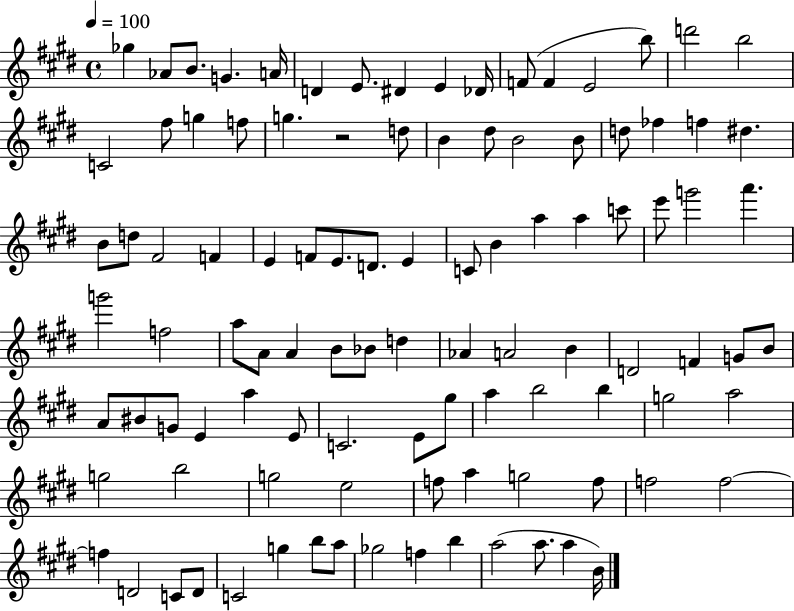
Gb5/q Ab4/e B4/e. G4/q. A4/s D4/q E4/e. D#4/q E4/q Db4/s F4/e F4/q E4/h B5/e D6/h B5/h C4/h F#5/e G5/q F5/e G5/q. R/h D5/e B4/q D#5/e B4/h B4/e D5/e Fb5/q F5/q D#5/q. B4/e D5/e F#4/h F4/q E4/q F4/e E4/e. D4/e. E4/q C4/e B4/q A5/q A5/q C6/e E6/e G6/h A6/q. G6/h F5/h A5/e A4/e A4/q B4/e Bb4/e D5/q Ab4/q A4/h B4/q D4/h F4/q G4/e B4/e A4/e B#4/e G4/e E4/q A5/q E4/e C4/h. E4/e G#5/e A5/q B5/h B5/q G5/h A5/h G5/h B5/h G5/h E5/h F5/e A5/q G5/h F5/e F5/h F5/h F5/q D4/h C4/e D4/e C4/h G5/q B5/e A5/e Gb5/h F5/q B5/q A5/h A5/e. A5/q B4/s